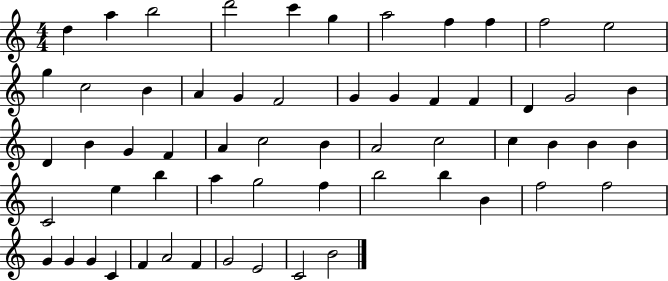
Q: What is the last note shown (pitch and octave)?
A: B4